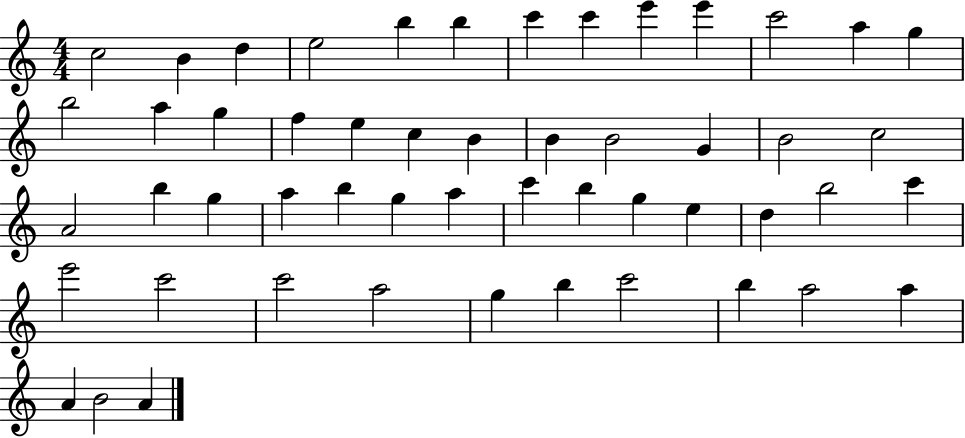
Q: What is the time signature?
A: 4/4